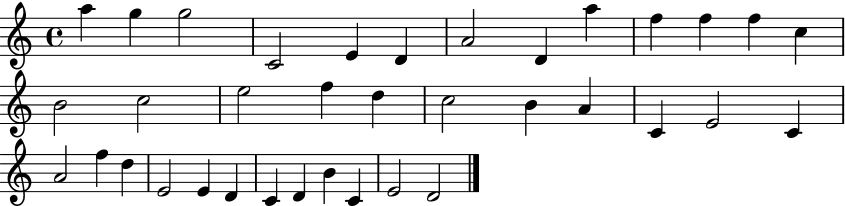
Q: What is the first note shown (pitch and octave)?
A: A5